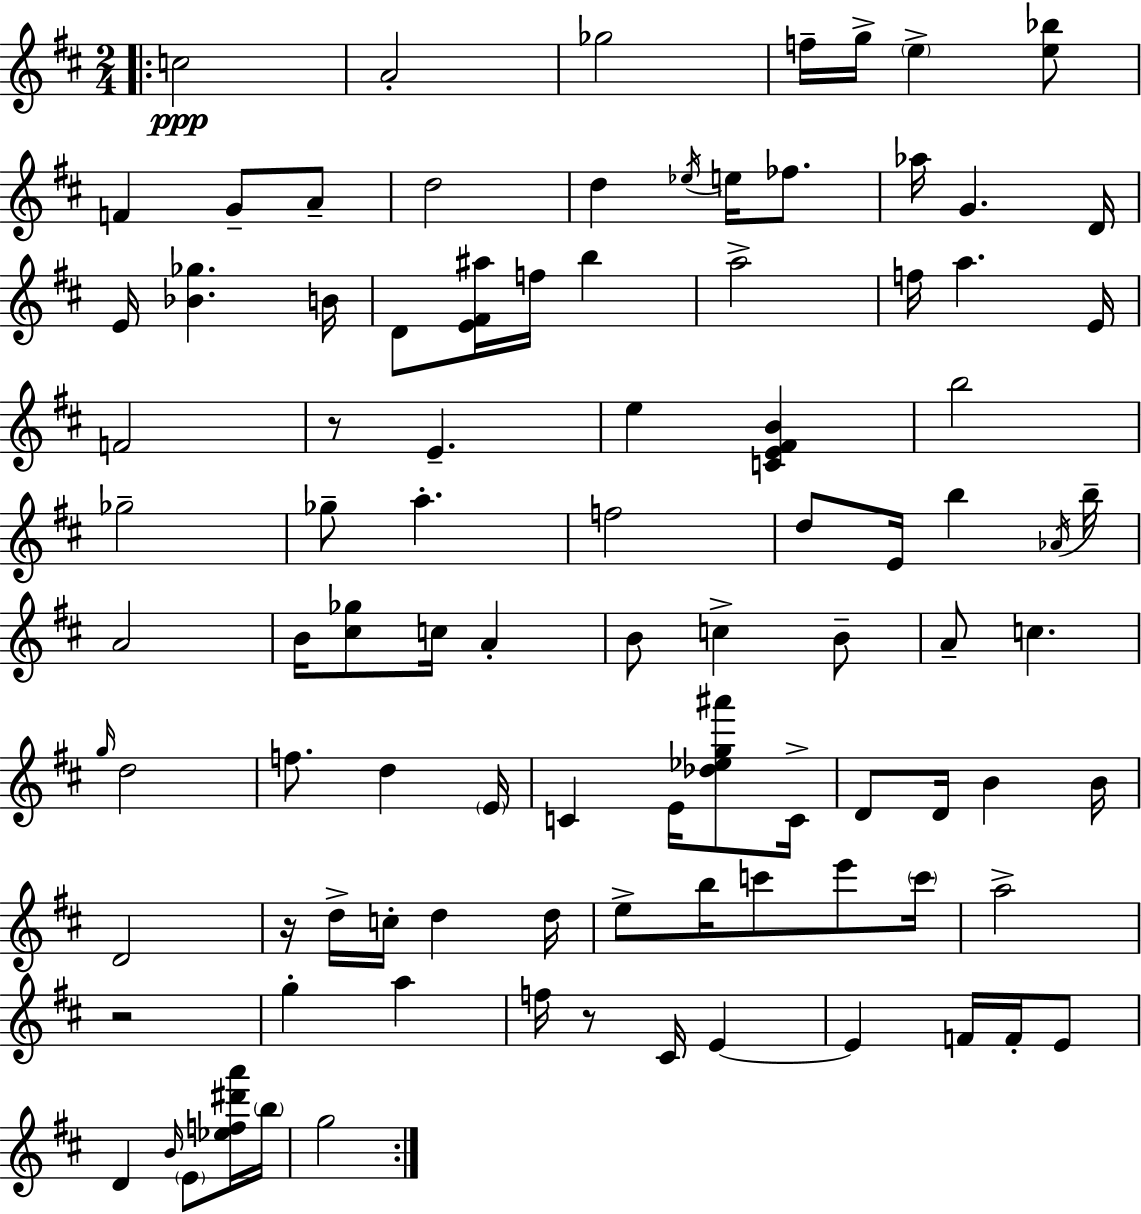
C5/h A4/h Gb5/h F5/s G5/s E5/q [E5,Bb5]/e F4/q G4/e A4/e D5/h D5/q {Eb5/s} E5/s Fb5/e. Ab5/s G4/q. D4/s E4/s [Bb4,Gb5]/q. B4/s D4/e [E4,F#4,A#5]/s F5/s B5/q A5/h F5/s A5/q. E4/s F4/h R/e E4/q. E5/q [C4,E4,F#4,B4]/q B5/h Gb5/h Gb5/e A5/q. F5/h D5/e E4/s B5/q {Ab4/s} B5/s A4/h B4/s [C#5,Gb5]/e C5/s A4/q B4/e C5/q B4/e A4/e C5/q. {G5/s} D5/h F5/e. D5/q E4/s C4/q E4/s [Db5,Eb5,G5,A#6]/e C4/s D4/e D4/s B4/q B4/s D4/h R/s D5/s C5/s D5/q D5/s E5/e B5/s C6/e E6/e C6/s A5/h R/h G5/q A5/q F5/s R/e C#4/s E4/q E4/q F4/s F4/s E4/e D4/q {B4/s} E4/e [Eb5,F5,D#6,A6]/s B5/s G5/h